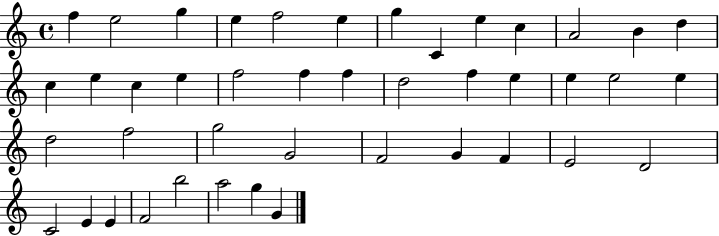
{
  \clef treble
  \time 4/4
  \defaultTimeSignature
  \key c \major
  f''4 e''2 g''4 | e''4 f''2 e''4 | g''4 c'4 e''4 c''4 | a'2 b'4 d''4 | \break c''4 e''4 c''4 e''4 | f''2 f''4 f''4 | d''2 f''4 e''4 | e''4 e''2 e''4 | \break d''2 f''2 | g''2 g'2 | f'2 g'4 f'4 | e'2 d'2 | \break c'2 e'4 e'4 | f'2 b''2 | a''2 g''4 g'4 | \bar "|."
}